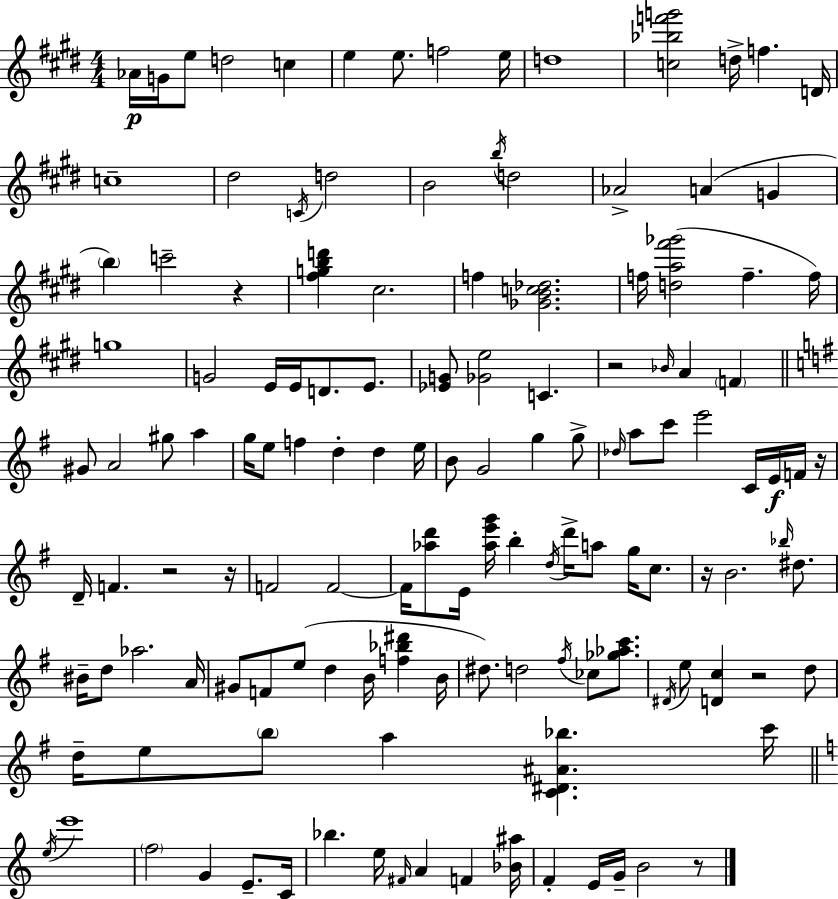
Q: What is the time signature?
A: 4/4